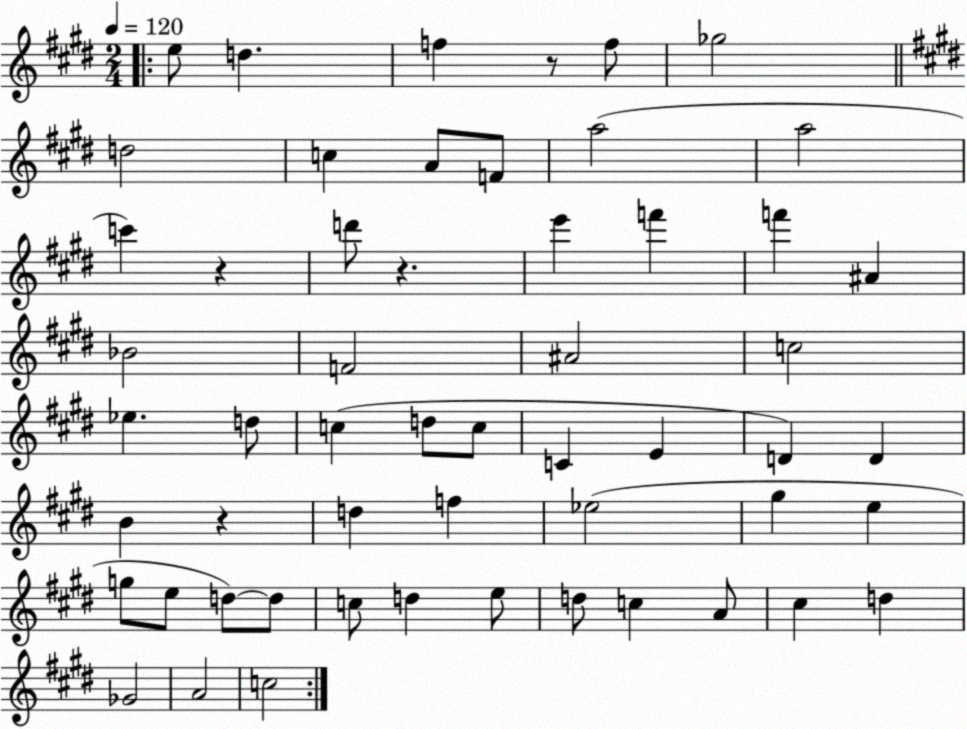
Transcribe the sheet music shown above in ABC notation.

X:1
T:
M:2/4
L:1/8
Q:1/4=120
K:E
|: e =d3 | =f2 z =f | _g4 ||
K:E
=d4 | =c2 A =F | (a4 | a4 |
=c'2) z2 | =d' z3 | e'2 =f'2 | =f'2 ^A2 |
_B4 | =F4 | ^A4 | =c4 |
_e3 =d | (=c2 =d =c | =C2 E2 | =D2) =D2 |
B2 z2 | =d2 =f2 | (_e4 | g2 e2 |
=g e =d-) =d | =c =d2 e | =d =c2 A | c2 =d2 |
_G4 | A4 | =c4 :|